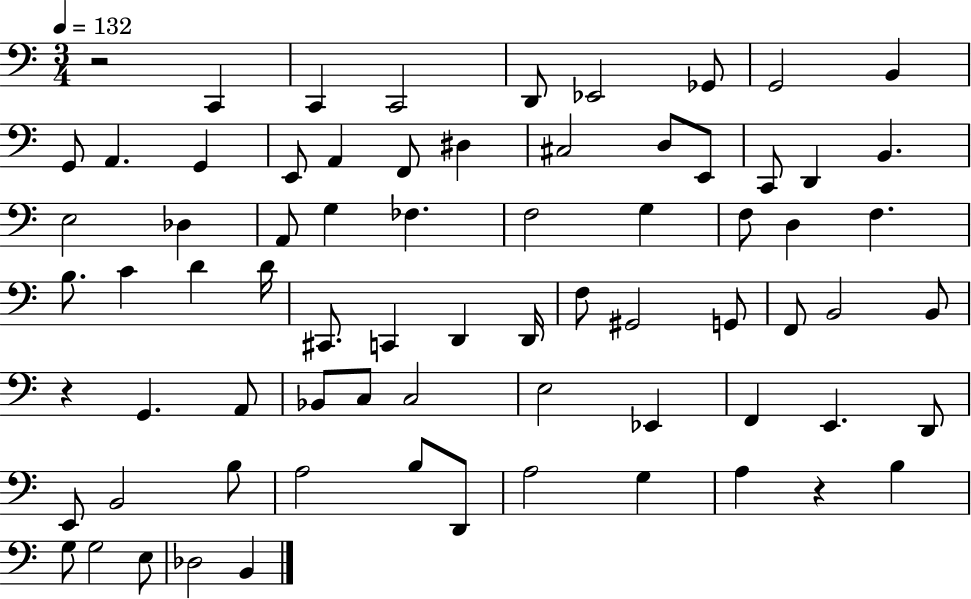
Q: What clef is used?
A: bass